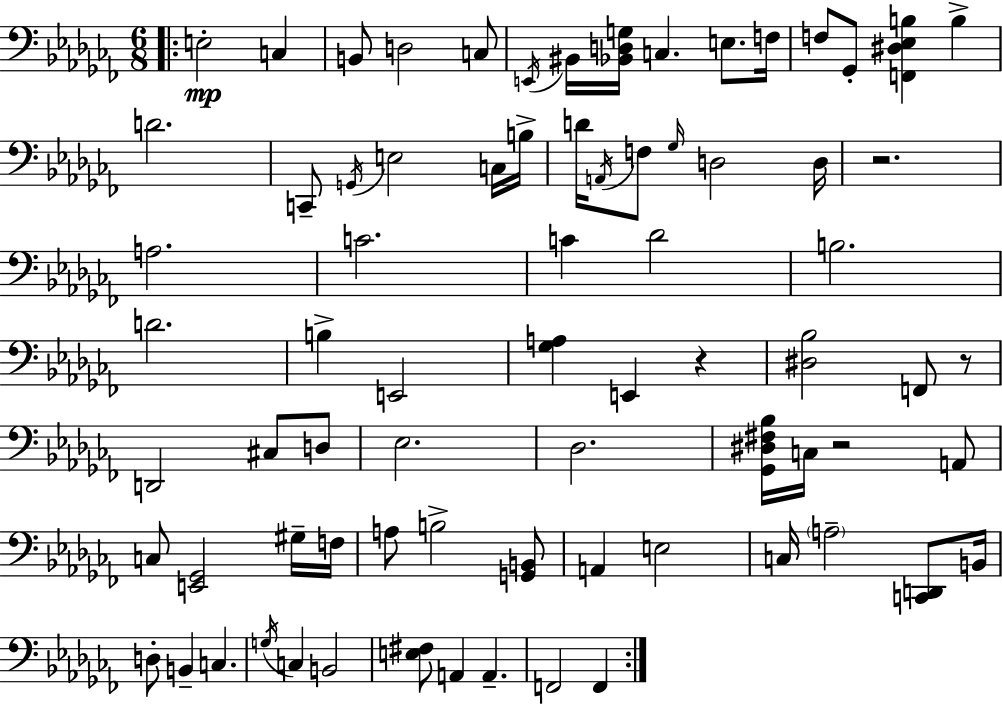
E3/h C3/q B2/e D3/h C3/e {E2/s} B#2/s [Bb2,D3,G3]/s C3/q. E3/e. F3/s F3/e Gb2/e [F2,D#3,Eb3,B3]/q B3/q D4/h. C2/e {G2/s} E3/h C3/s B3/s D4/s {A2/s} F3/e {Gb3/s} D3/h D3/s R/h. A3/h. C4/h. C4/q Db4/h B3/h. D4/h. B3/q E2/h [Gb3,A3]/q E2/q R/q [D#3,Bb3]/h F2/e R/e D2/h C#3/e D3/e Eb3/h. Db3/h. [Gb2,D#3,F#3,Bb3]/s C3/s R/h A2/e C3/e [E2,Gb2]/h G#3/s F3/s A3/e B3/h [G2,B2]/e A2/q E3/h C3/s A3/h [C2,D2]/e B2/s D3/e B2/q C3/q. {G3/s} C3/q B2/h [E3,F#3]/e A2/q A2/q. F2/h F2/q